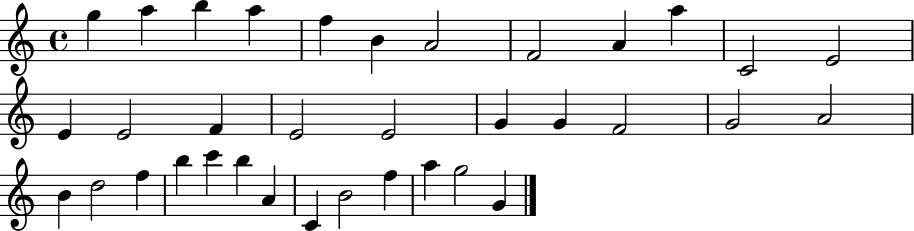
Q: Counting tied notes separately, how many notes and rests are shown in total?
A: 35